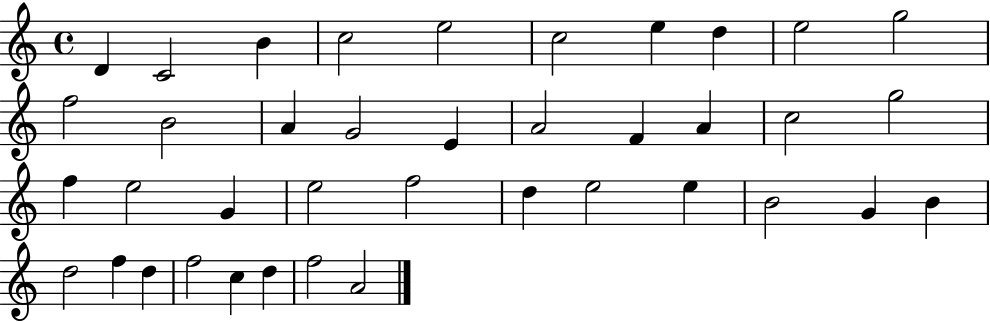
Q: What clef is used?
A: treble